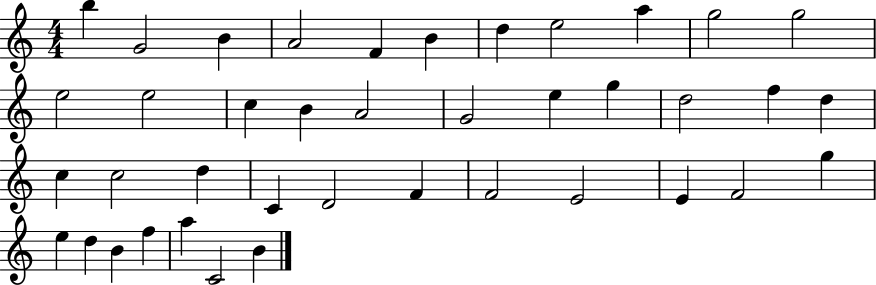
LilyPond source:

{
  \clef treble
  \numericTimeSignature
  \time 4/4
  \key c \major
  b''4 g'2 b'4 | a'2 f'4 b'4 | d''4 e''2 a''4 | g''2 g''2 | \break e''2 e''2 | c''4 b'4 a'2 | g'2 e''4 g''4 | d''2 f''4 d''4 | \break c''4 c''2 d''4 | c'4 d'2 f'4 | f'2 e'2 | e'4 f'2 g''4 | \break e''4 d''4 b'4 f''4 | a''4 c'2 b'4 | \bar "|."
}